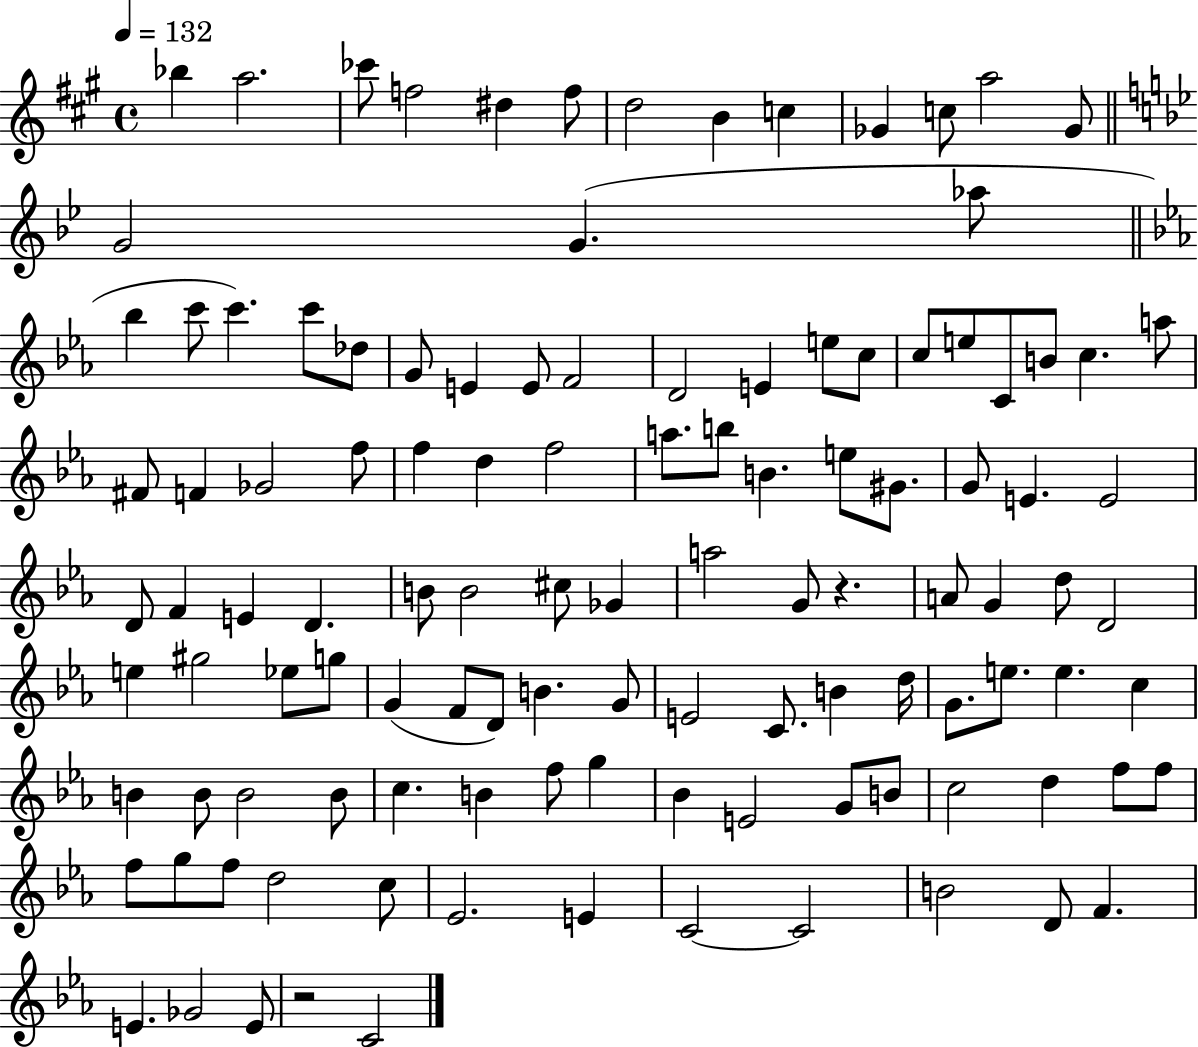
X:1
T:
M:C
L:1/8
Q:1/4=132
K:A
_b2 a6 | _c' =f4 ^d2 =f | d4 B2 =c2 | _G2 =c a4 _G ||
K:Gm
G4 (G3 _a ||
K:Eb
b2 c' c'3) c' _d | G =E2 =E F4 | D4 =E2 =e c | c =e C =B c3 =a |
^F =F2 _G4 =f | f2 d2 f4 | =a3/2 =b =B3 =e ^G3/2 | G =E3 =E4 |
D F2 =E2 D3 | =B =B4 ^c _G2 | =a4 G z3 | =A G2 d D4 |
=e2 ^g4 _e =g | (G2 F D) =B3 G | =E4 C3/2 =B2 d/2 | G3/2 =e3/2 =e3 c2 |
=B2 =B =B4 =B | c3 =B2 f g2 | B2 =E4 G =B | c4 d2 f f |
f g f d4 c | E6 =E2 | C4- C4 | =B4 D F3 |
=E3 _G4 =E | z4 C4 |]